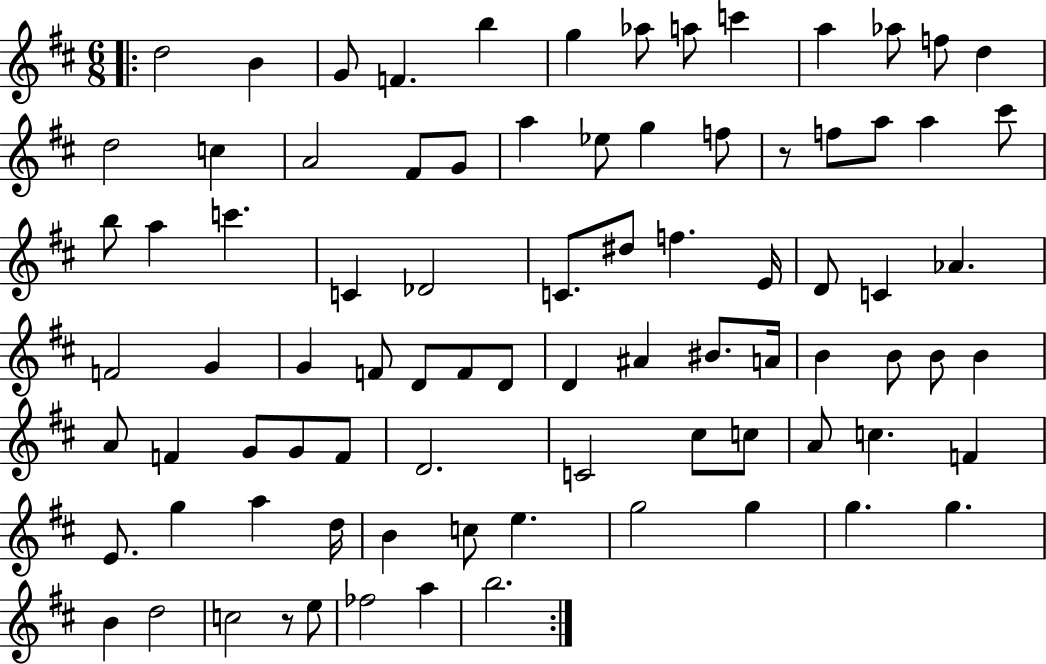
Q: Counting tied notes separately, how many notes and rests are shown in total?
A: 85